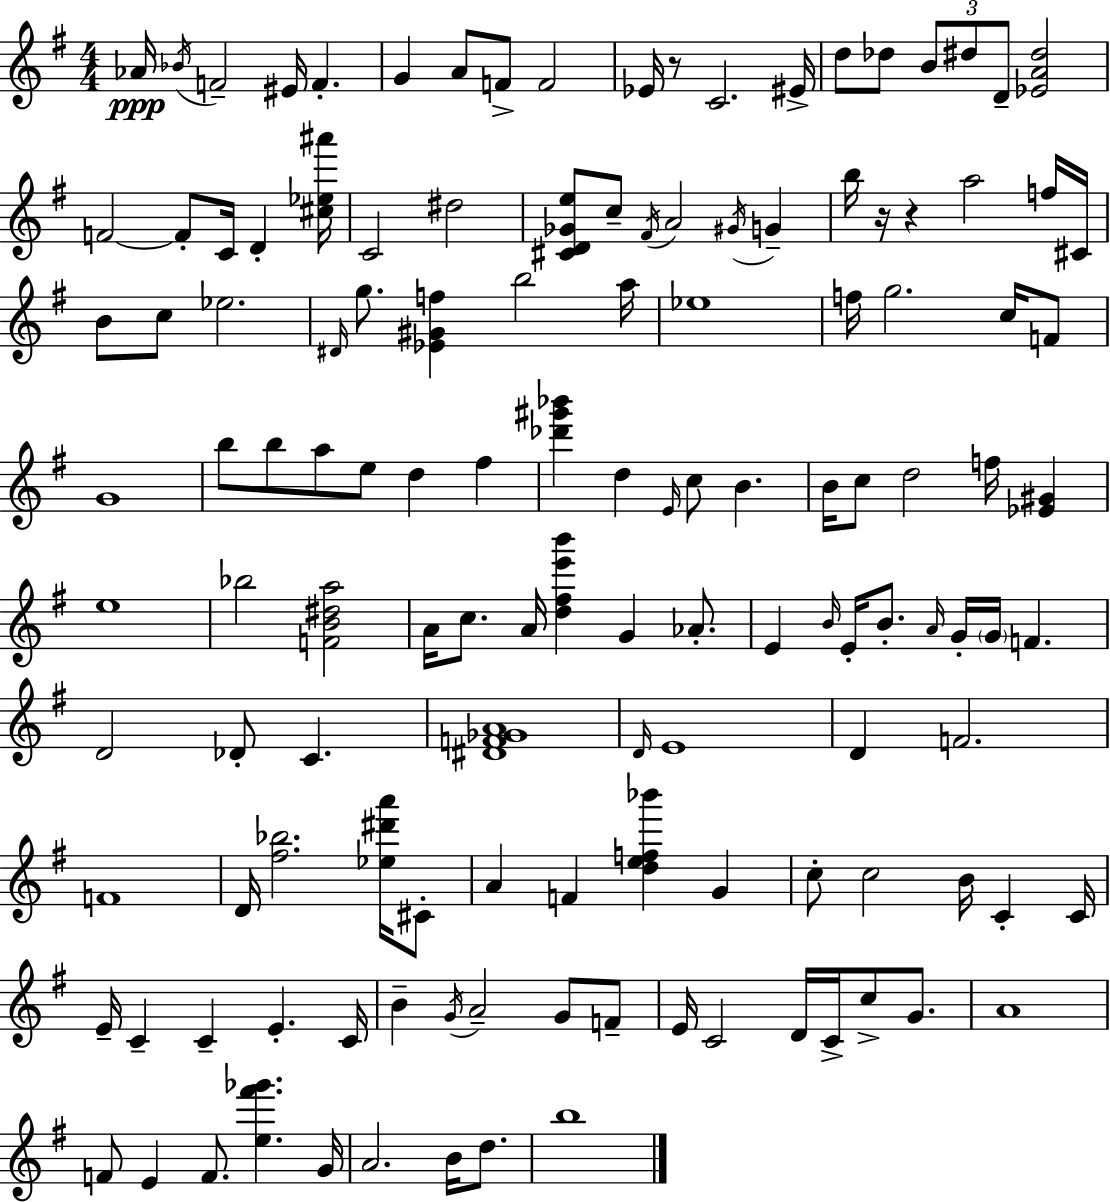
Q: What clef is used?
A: treble